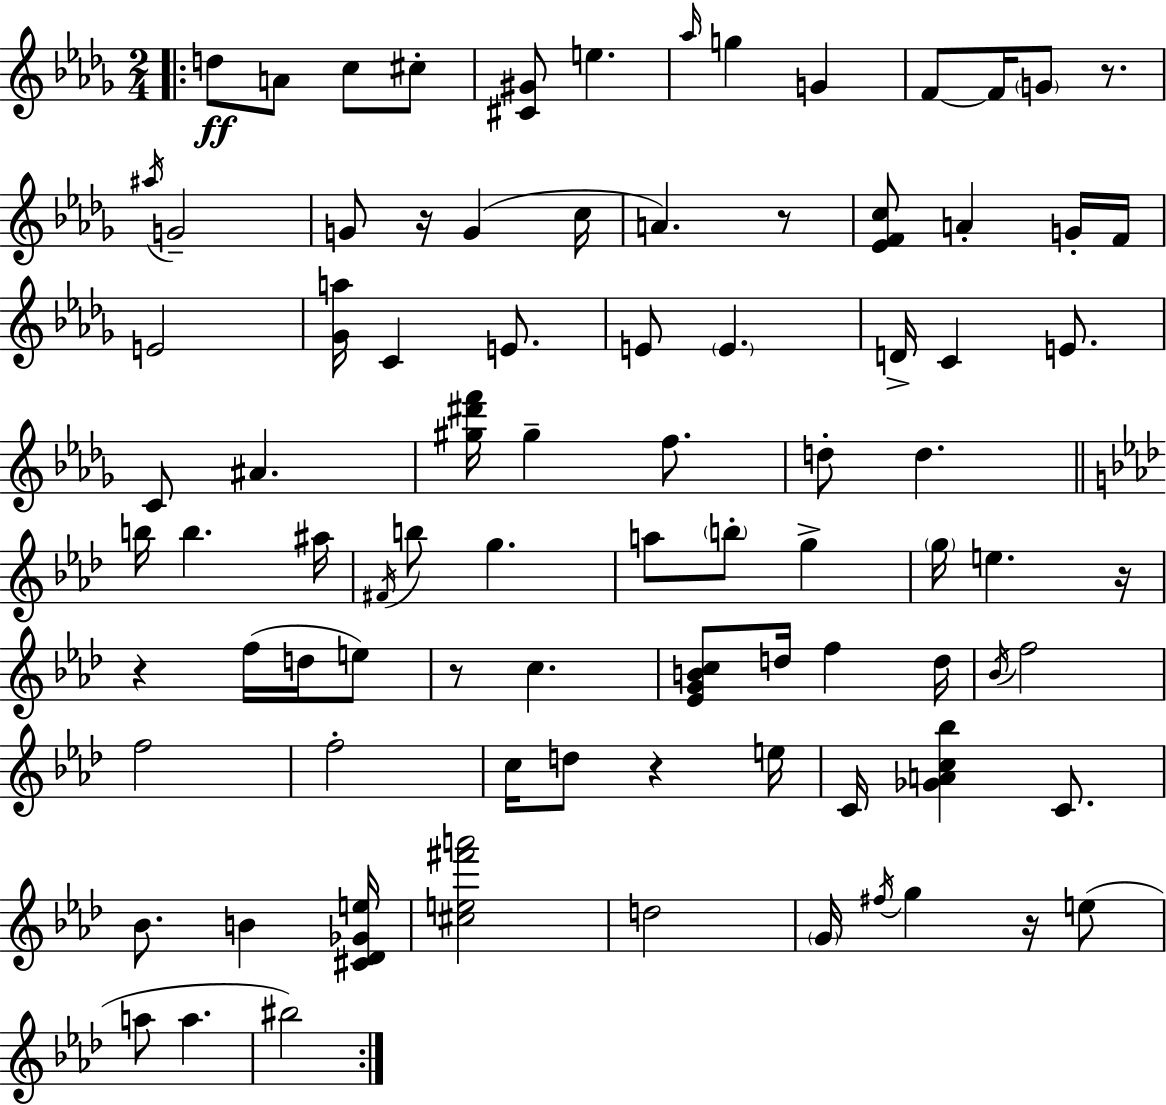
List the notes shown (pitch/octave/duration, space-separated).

D5/e A4/e C5/e C#5/e [C#4,G#4]/e E5/q. {Ab5/s} G5/q G4/q F4/e F4/s G4/e R/e. {A#5/s} G4/h G4/e R/s G4/q C5/s A4/q. R/e [Eb4,F4,C5]/e A4/q G4/s F4/s E4/h [Gb4,A5]/s C4/q E4/e. E4/e E4/q. D4/s C4/q E4/e. C4/e A#4/q. [G#5,D#6,F6]/s G#5/q F5/e. D5/e D5/q. B5/s B5/q. A#5/s {F#4/s} B5/e G5/q. A5/e B5/e G5/q G5/s E5/q. R/s R/q F5/s D5/s E5/e R/e C5/q. [Eb4,G4,B4,C5]/e D5/s F5/q D5/s {Bb4/s} F5/h F5/h F5/h C5/s D5/e R/q E5/s C4/s [Gb4,A4,C5,Bb5]/q C4/e. Bb4/e. B4/q [C#4,Db4,Gb4,E5]/s [C#5,E5,F#6,A6]/h D5/h G4/s {F#5/s} G5/q R/s E5/e A5/e A5/q. B#5/h